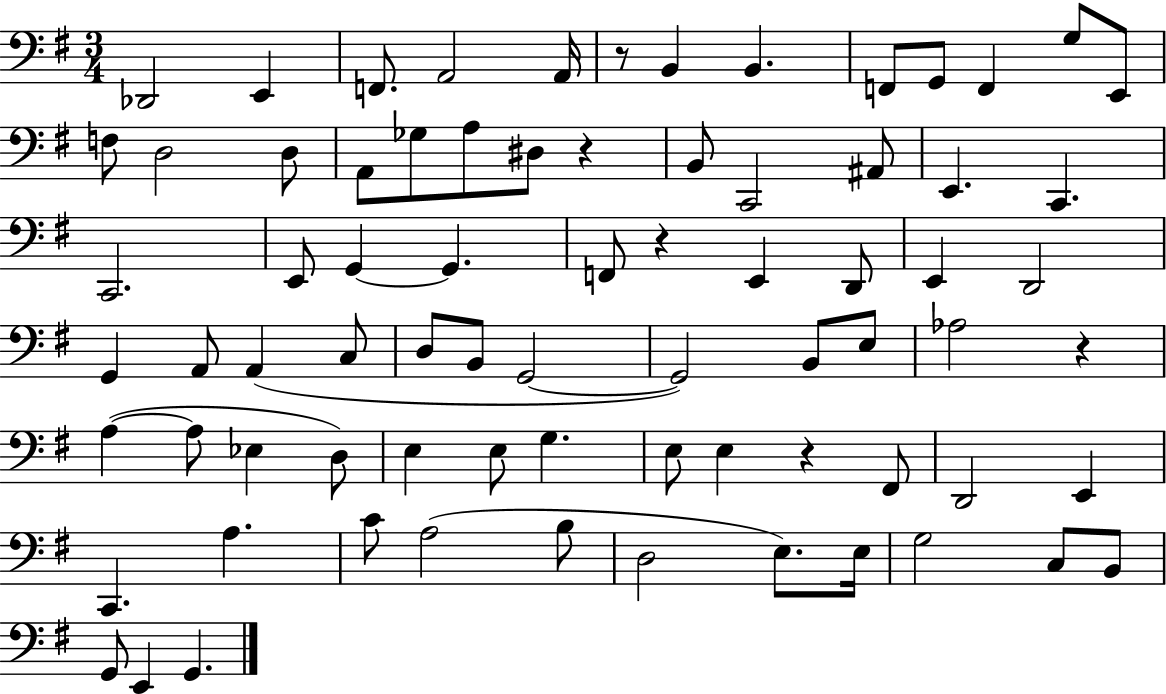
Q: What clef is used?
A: bass